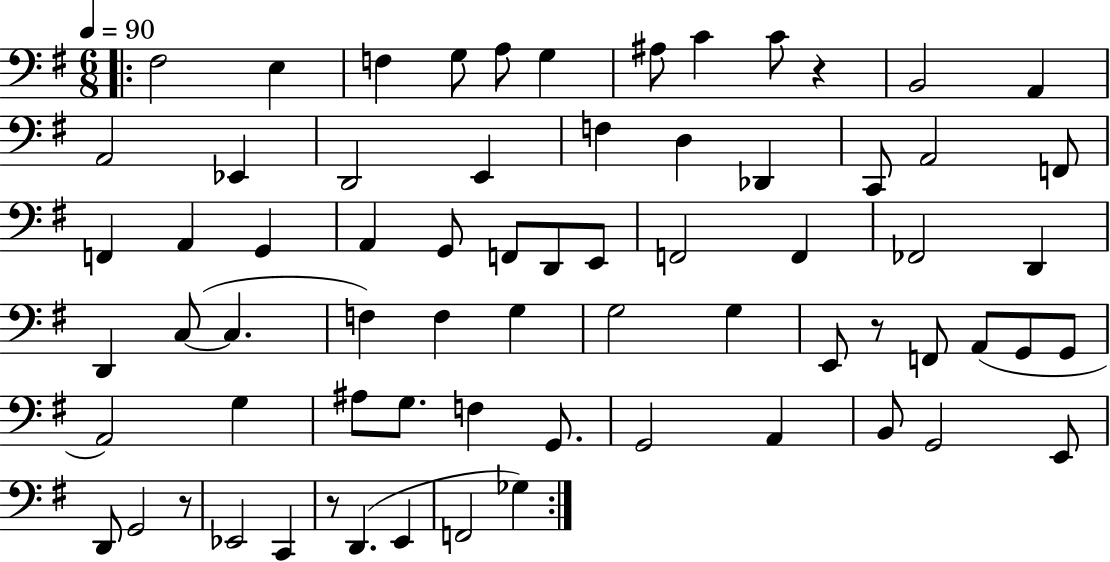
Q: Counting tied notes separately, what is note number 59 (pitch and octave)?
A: G2